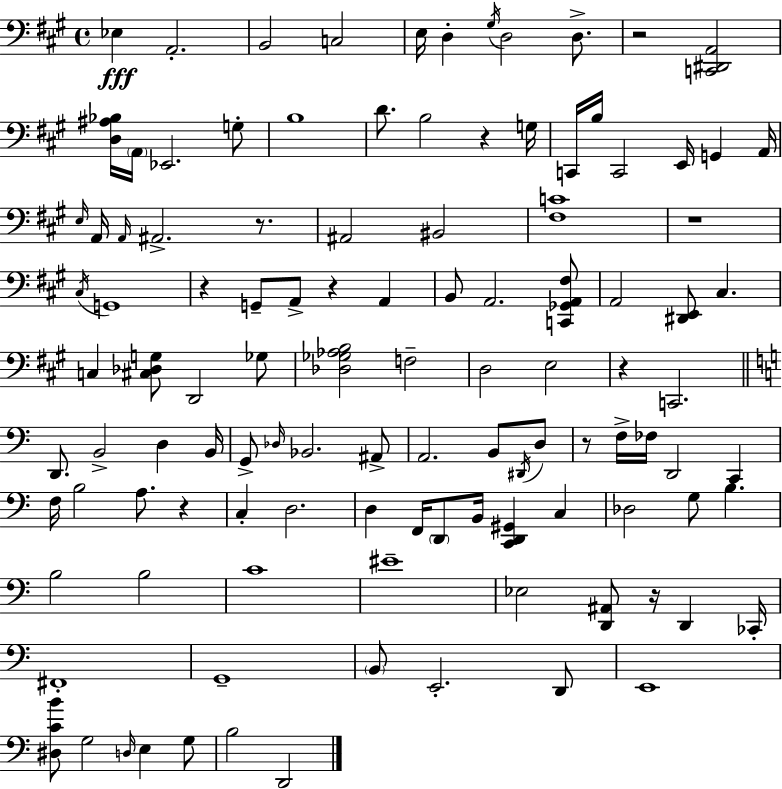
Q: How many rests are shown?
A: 10